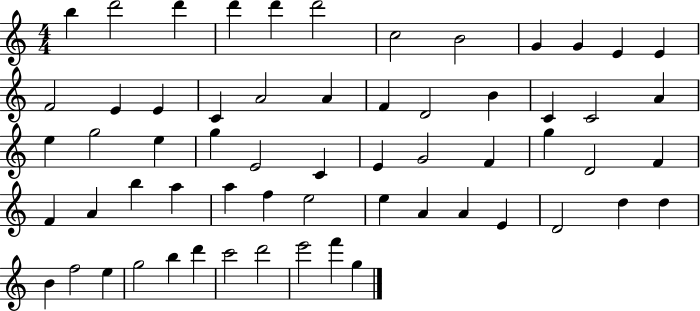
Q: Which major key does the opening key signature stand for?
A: C major